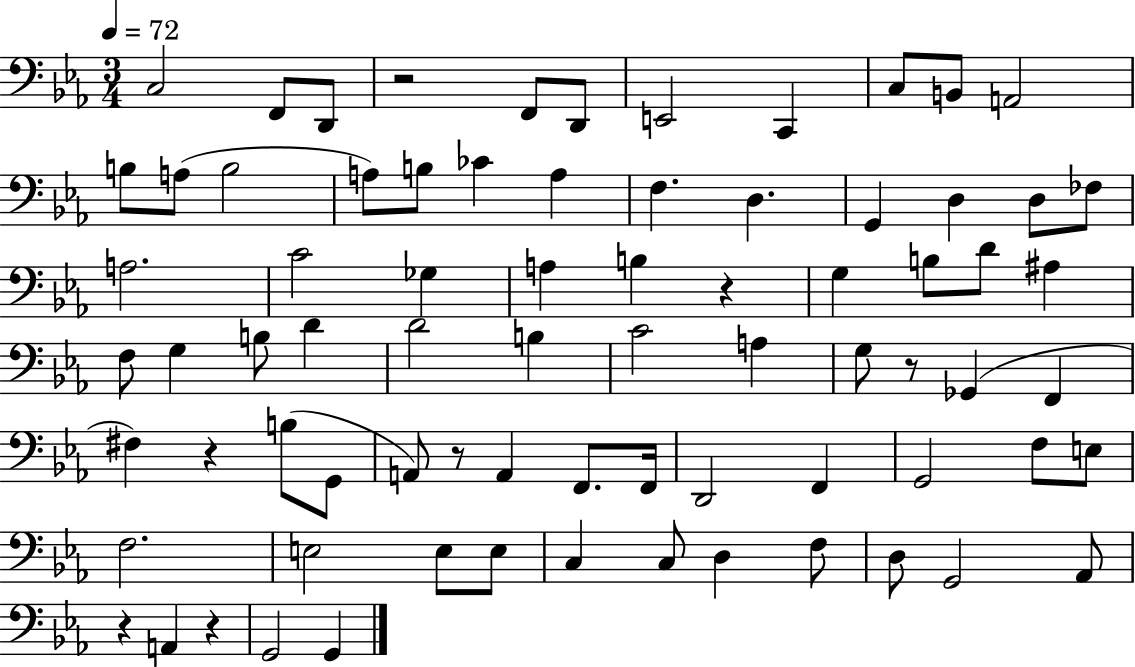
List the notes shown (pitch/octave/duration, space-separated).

C3/h F2/e D2/e R/h F2/e D2/e E2/h C2/q C3/e B2/e A2/h B3/e A3/e B3/h A3/e B3/e Cb4/q A3/q F3/q. D3/q. G2/q D3/q D3/e Fb3/e A3/h. C4/h Gb3/q A3/q B3/q R/q G3/q B3/e D4/e A#3/q F3/e G3/q B3/e D4/q D4/h B3/q C4/h A3/q G3/e R/e Gb2/q F2/q F#3/q R/q B3/e G2/e A2/e R/e A2/q F2/e. F2/s D2/h F2/q G2/h F3/e E3/e F3/h. E3/h E3/e E3/e C3/q C3/e D3/q F3/e D3/e G2/h Ab2/e R/q A2/q R/q G2/h G2/q